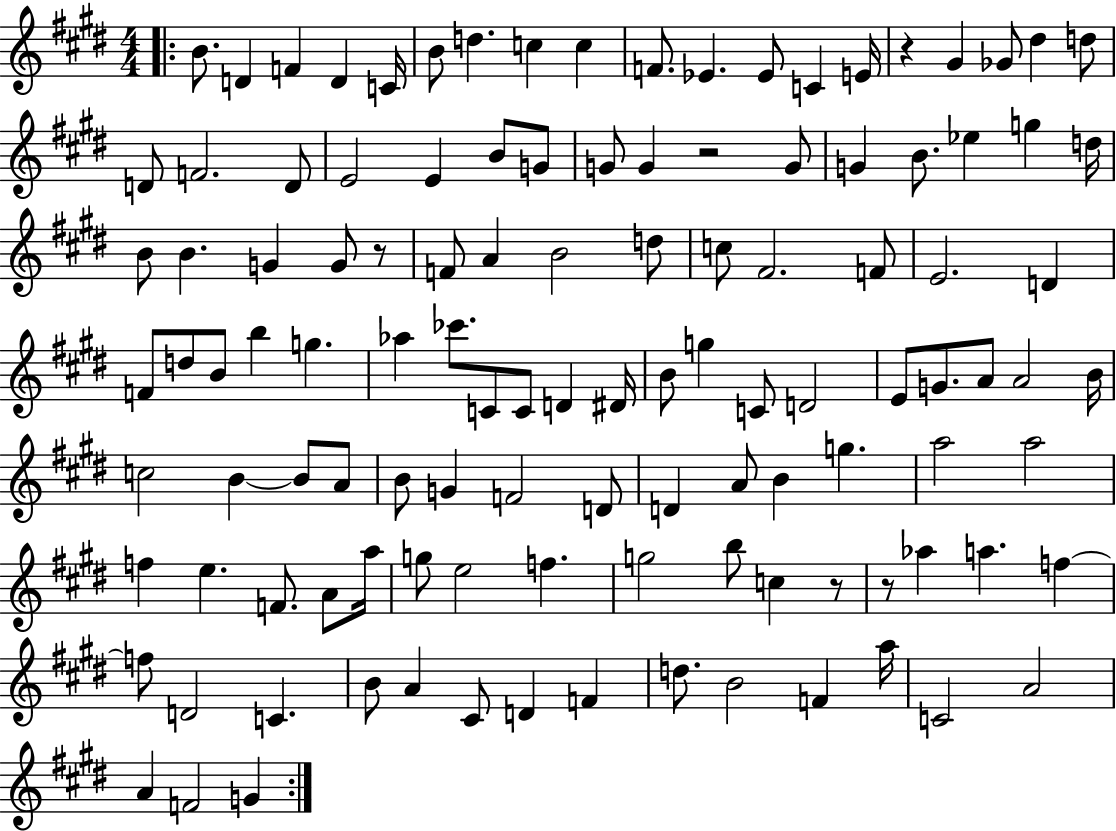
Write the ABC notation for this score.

X:1
T:
M:4/4
L:1/8
K:E
|: B3/2 =D2 =F2 =D2 =C/2 | B =d3 =c2 =c2 | =F3/2 _E3 _E =C2 =E/2 | z2 G2 _G d2 =d |
=D =F6 =D | E4 E2 B =G | =G =G2 z4 =G | =G2 B3/2 _e2 =g2 =d/2 |
B B3 =G2 =G z | =F A2 B4 =d | =c F6 =F | E6 =D2 |
=F =d B b2 =g3 | _a2 _c'3/2 =C =C =D2 ^D/2 | B =g2 =C =D4 | E =G3/2 A A4 B/2 |
=c4 B2- B A | B =G2 =F4 =D | =D2 A B2 =g3 | a4 a4 |
=f2 e3 =F3/2 A a/2 | =g e4 =f3 | =g4 b =c2 z | z _a2 =a3 =f2- |
=f =D4 =C3 | B A2 C =D2 =F2 | =d3/2 B4 =F2 a/2 | =C4 A4 |
A2 =F4 =G2 :|